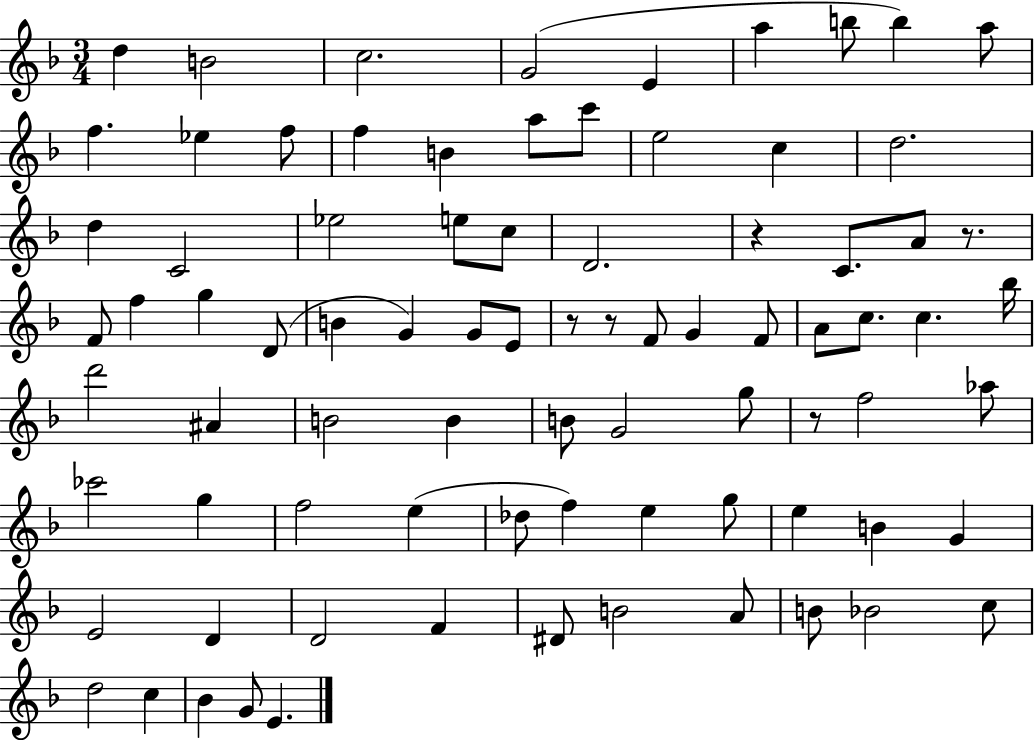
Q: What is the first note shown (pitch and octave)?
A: D5